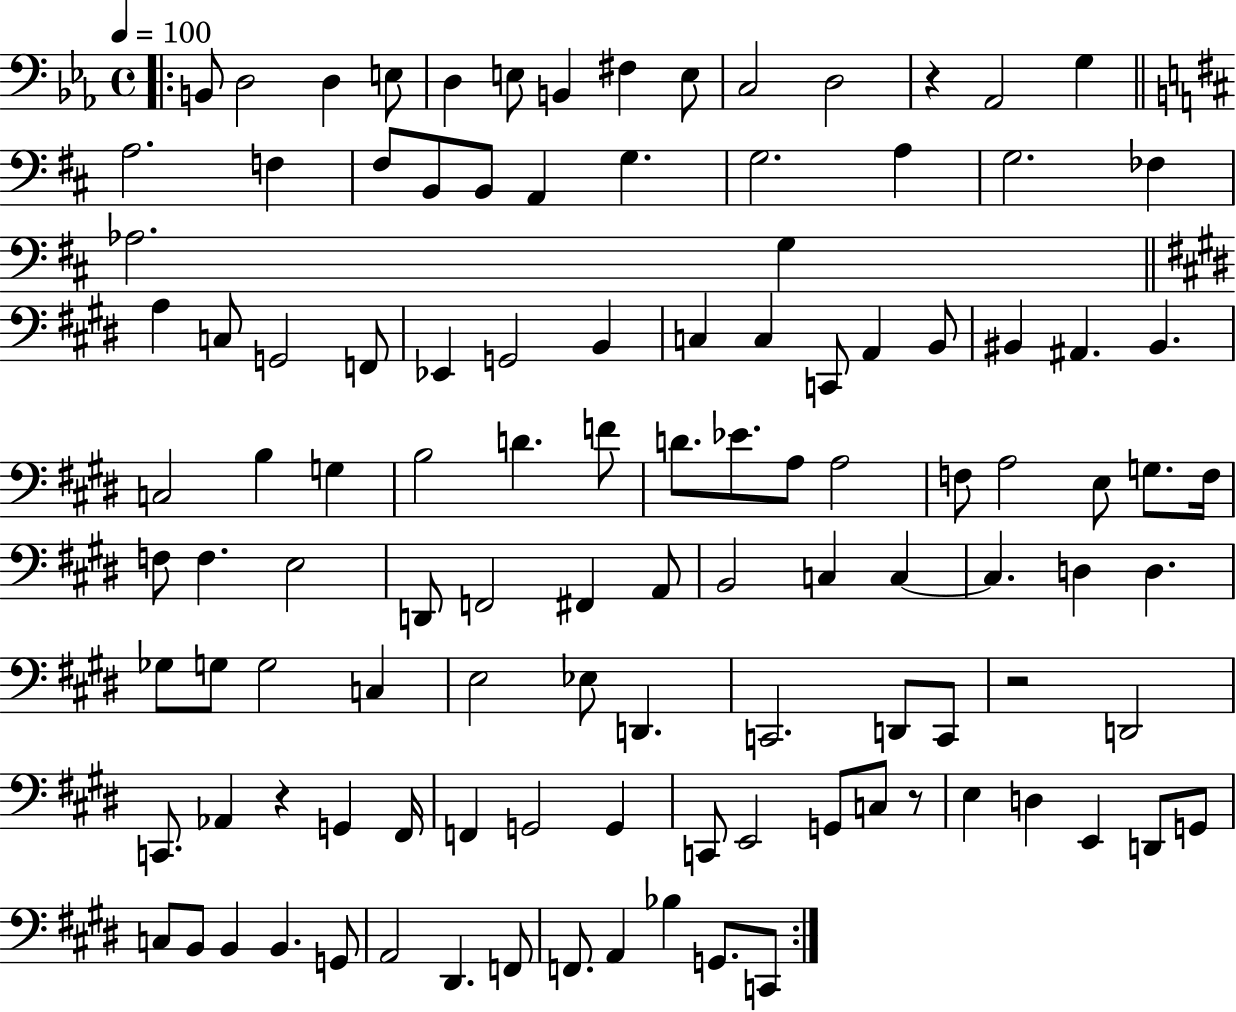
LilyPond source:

{
  \clef bass
  \time 4/4
  \defaultTimeSignature
  \key ees \major
  \tempo 4 = 100
  \repeat volta 2 { \bar ".|:" b,8 d2 d4 e8 | d4 e8 b,4 fis4 e8 | c2 d2 | r4 aes,2 g4 | \break \bar "||" \break \key b \minor a2. f4 | fis8 b,8 b,8 a,4 g4. | g2. a4 | g2. fes4 | \break aes2. g4 | \bar "||" \break \key e \major a4 c8 g,2 f,8 | ees,4 g,2 b,4 | c4 c4 c,8 a,4 b,8 | bis,4 ais,4. bis,4. | \break c2 b4 g4 | b2 d'4. f'8 | d'8. ees'8. a8 a2 | f8 a2 e8 g8. f16 | \break f8 f4. e2 | d,8 f,2 fis,4 a,8 | b,2 c4 c4~ | c4. d4 d4. | \break ges8 g8 g2 c4 | e2 ees8 d,4. | c,2. d,8 c,8 | r2 d,2 | \break c,8. aes,4 r4 g,4 fis,16 | f,4 g,2 g,4 | c,8 e,2 g,8 c8 r8 | e4 d4 e,4 d,8 g,8 | \break c8 b,8 b,4 b,4. g,8 | a,2 dis,4. f,8 | f,8. a,4 bes4 g,8. c,8 | }
}